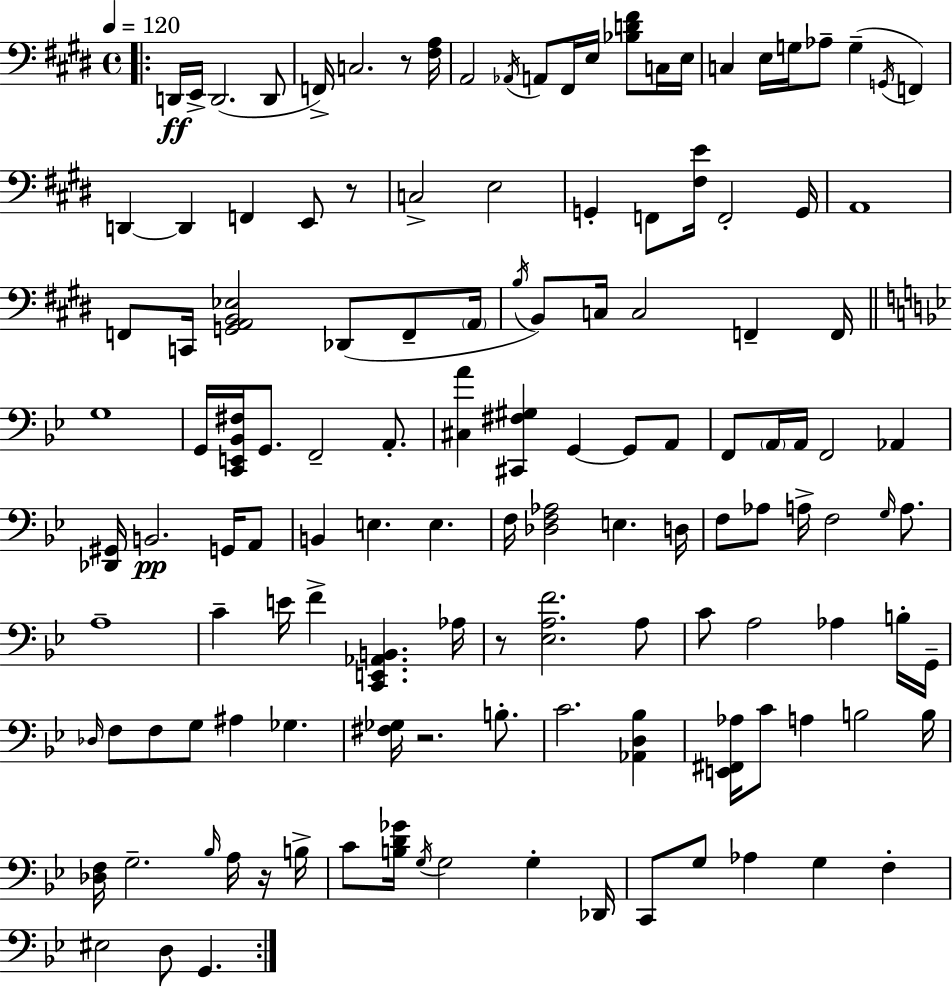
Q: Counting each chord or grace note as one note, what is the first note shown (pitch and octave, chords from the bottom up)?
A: D2